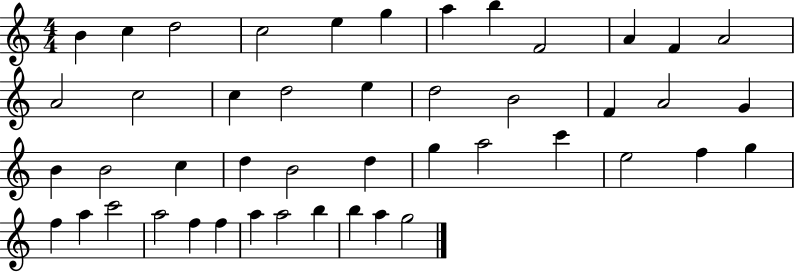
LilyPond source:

{
  \clef treble
  \numericTimeSignature
  \time 4/4
  \key c \major
  b'4 c''4 d''2 | c''2 e''4 g''4 | a''4 b''4 f'2 | a'4 f'4 a'2 | \break a'2 c''2 | c''4 d''2 e''4 | d''2 b'2 | f'4 a'2 g'4 | \break b'4 b'2 c''4 | d''4 b'2 d''4 | g''4 a''2 c'''4 | e''2 f''4 g''4 | \break f''4 a''4 c'''2 | a''2 f''4 f''4 | a''4 a''2 b''4 | b''4 a''4 g''2 | \break \bar "|."
}